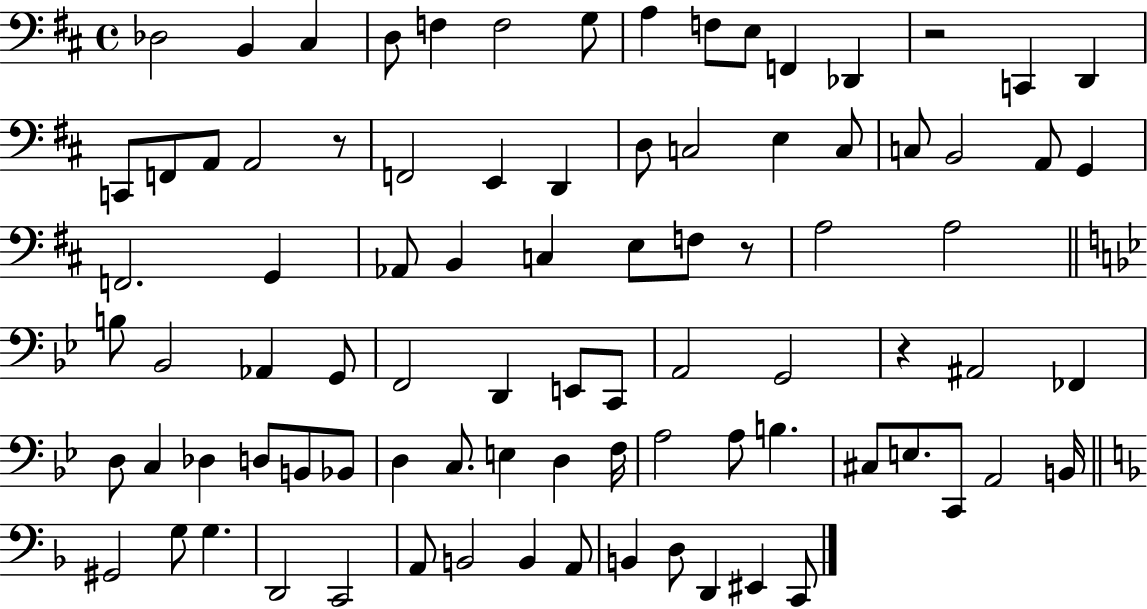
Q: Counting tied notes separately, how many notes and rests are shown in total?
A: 87